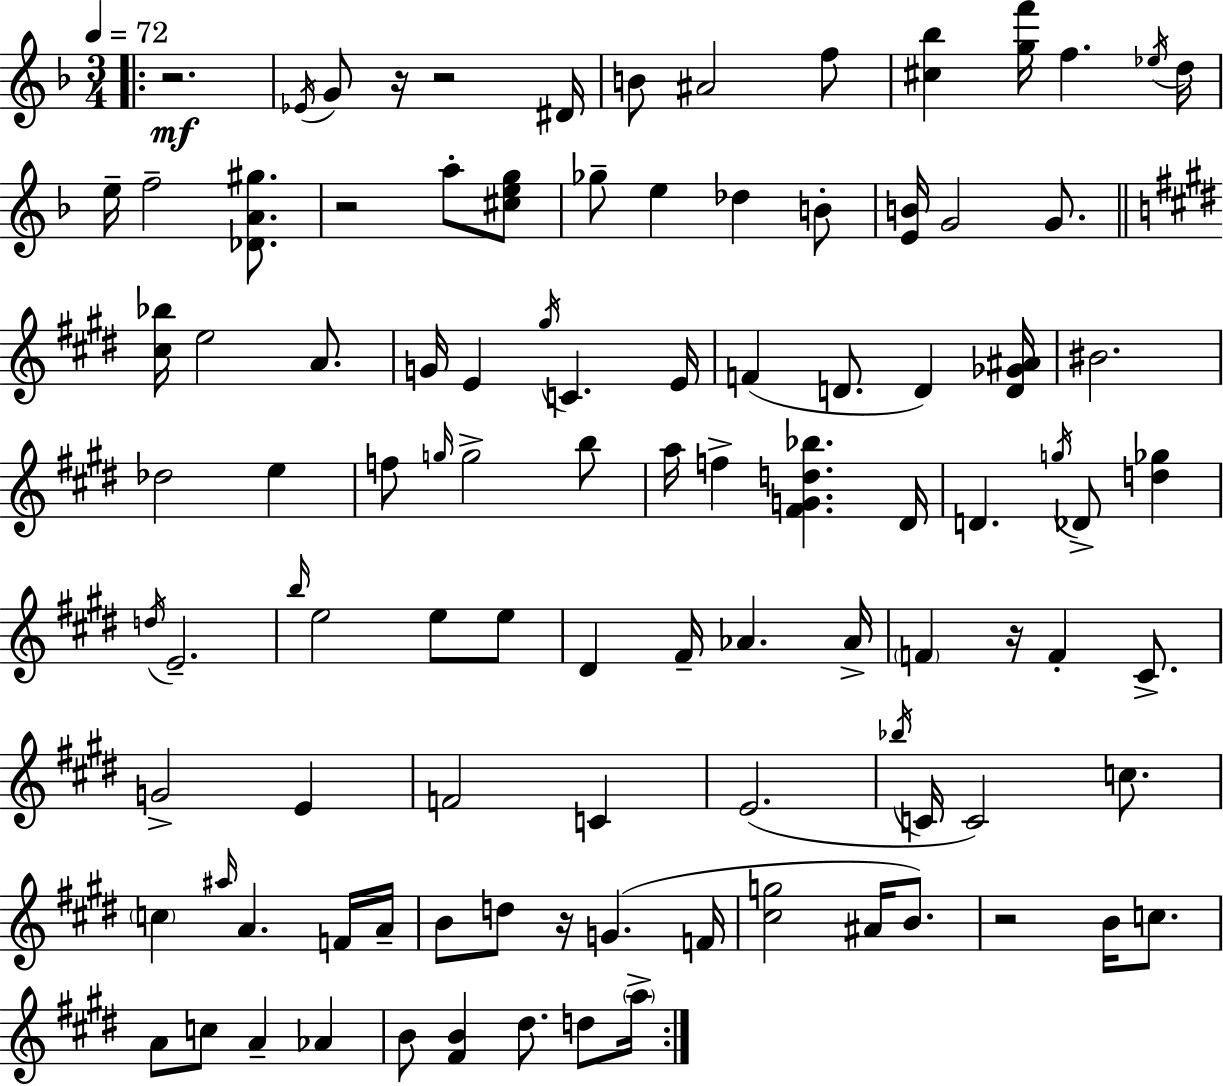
X:1
T:
M:3/4
L:1/8
Q:1/4=72
K:Dm
|: !mf!z6 | {/_E/2} G z/2 z4 ^D/2 | =B ^A4 f | [^cb]2 [gf']/2 f3 {/_e/2} d/2 |
!tenuto!e/2 !tenuto!f4 [_DA^g]3/2 | z4 .a [^ceg] | !tenuto!_g e2 _d2 .=B | [E=B]/2 G4 G3/2 ||
K:E
[c_b]/2 e4 A3/2 | =G/2 E2 {/^g/2} =C3 E/2 | (=F2 =D3/2 =D2) [=D_G^A]/2 | ^B6 |
_d4 e2 | =f {=g/2} !accent!=g4 b | a/2 !accent!=f2 [^F=G=d_b]3 ^D/2 | =D3 {/=g/2} !accent!_D [=d_g]2 |
{/=d/2} !tenuto!E6 | {b/2} e4 e e | D2 !tenuto!F/2 _A3 !accent!_A/2 | =F2 z/2 .=F2 !accent!C3/2 |
!accent!=G4 E2 | =F4 =C2 | (E6 | {/_b/2} =C/2 =C4) =c3/2 |
=c2 {^a/2} =A3 =F/2 !tenuto!=A/2 | B =d z/2 (=G3 =F/2 | [c=g]4 ^A/2 B3/2) | z4 B/2 =c3/2 |
A =c !tenuto!A2 _A2 | B [FB]2 d3/2 =d !accent!a/2 :|